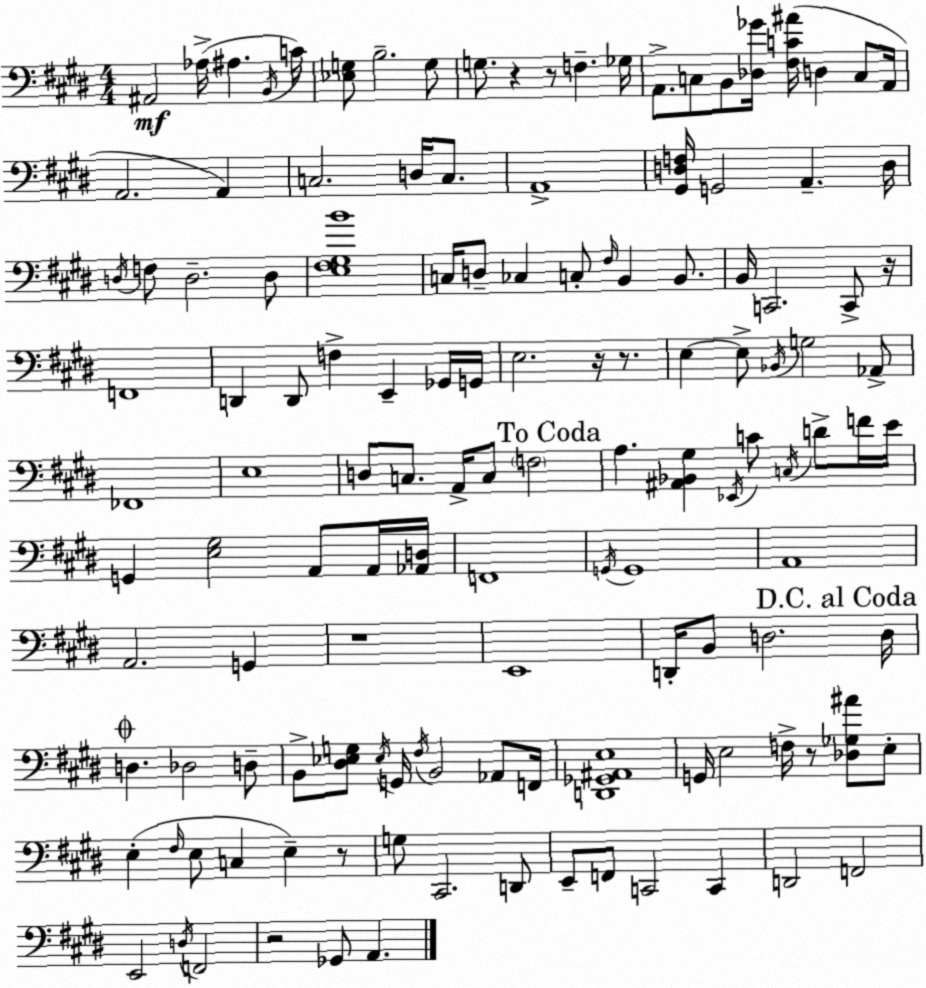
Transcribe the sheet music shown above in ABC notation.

X:1
T:
M:4/4
L:1/8
K:E clef=bass
!mf!^A,,4 (!accent!_A,/2 ^A,3 {/B,,/2} =C/2) | [_E,=G,] !tenuto!B,6 =G, | =G,3/2 z2 z !tenuto!=F,3 _G,/2 | !accent!A,,3/2 =C, B,, [_D,_G]/2 ([F,=C^A]/2 =D,2 =C, =A,,/2 |
A,,6 A,,2) | =C,6 =D,/2 =C,3/2 | !accent!A,,8 | [G,,=D,=F,]/2 =G,,4 !tenuto!A,,3 =D,/2 |
{/=D,/2} =F, !tenuto!=D,6 =D, | [E,F,G,B]8 | =C,/2 !tenuto!=D, _C,2 .=C, {F,/2} B,,2 B,,3/2 | B,,/2 =C,,6 !accent!=C,, z/2 |
=F,,8 | =D,,2 =D,, !accent!=F,2 !tenuto!E,,2 _G,,/2 =G,,/2 | E,6 z/2 z3/2 | E,2- !accent!E, {/_B,,/2} =G,4 !accent!_A,, |
_F,,8 | E,8 | =D, =C,3/2 !accent!A,,/2 =C, =F,4 "^To Coda"| A,3 [^A,,_B,,G,]2 {/_E,,/2} =C {/=C,/2} !accent!=D =F/2 =E/2 |
=G,,2 [E,^G,]4 A,, A,,/2 [_A,,=D,]/2 | =F,,8 | {/=G,,/2} =G,,8 | A,,8 |
A,,6 =G,,2 | z8 | E,,8 | .=D,,/2 B,, =D,6 =D,/2 "^D.C. al Coda"|
!coda!=D,3 _D,4 !tenuto!=D, | !accent!B,, [D,_E,=G,] {/_E,/2} =G,,/2 {/F,/2} B,,4 _A,, =F,,/2 | [=D,,_G,,^A,,E,]8 | =G,,/2 E,4 !accent!=F,/2 z [_D,_G,^A] .E, |
(.E,2 {F,/2} E, =C,2 !tenuto!E,2) z | =G, C,,6 =D,, | !tenuto!E,, =F,, =C,,4 =C,,2 | =D,,4 =F,,4 |
E,,4 {/=D,/2} =F,,4 | z4 _G,, A,,3 |]